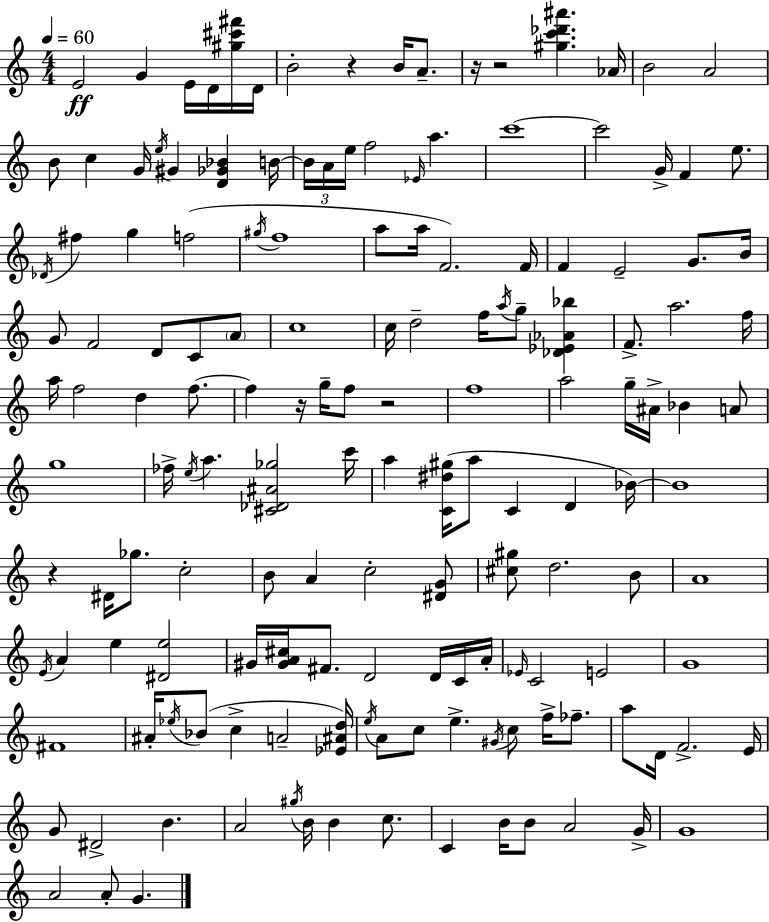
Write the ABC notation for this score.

X:1
T:
M:4/4
L:1/8
Q:1/4=60
K:Am
!ff!E4 G2 E/2 D/2 [^g^c'^f']/2 D/2 | .B4 z2 B/2 !tenuto!A3/2 | z/2 z4 [^gc'_d'^a']3 _A/2 | B4 A4 |
B c2 G/2 {/e/2} ^G2 [D_G_B]2 =B/2- | (3B/2 A/2 e/2 f4 {_E/2} a3 | c'8- | c'4 !accent!G/2 F2 e3/2 |
{/_D/2} ^f2 g2 (=f4 | {/^g/2} f8 | a a/2 F6) F/2 | F2 !tenuto!E4 G3/2 B/2 |
G F4 D C A | c8 | c/2 !tenuto!d4 f/2 {/a/2} !tenuto!g [_D_E_A_b]2 | !accent!F3/2 a6 f/2 |
a/2 f4 d2 f3/2- | f2 z/2 !tenuto!g/2 f z4 | f8 | a4 !tenuto!g/2 !accent!^A/2 _B2 =A |
g8 | !accent!_f/2 {/e/2} a3 [^C_D^A_g]4 =c'/2 | a2 ([C^d^g]/2 a C2 =D2 _B/2-) | _B8 |
z2 ^D/2 _g3/2 .c4 | B A2 .c4 [^DG] | [^c^g] d6 B | A8 |
{/E/2} A2 e2 [^De]4 | ^G/2 [^GA^c]/2 ^F3/2 D4 D/2 =C/2 .A/2 | {_E/2} C4 =E4 | G8 |
^F8 | .^A/2 {/_e/2} (_B !accent!c2 !tenuto!=A4 [_E^Ad]/2) | {/e/2} A c !accent!e3 {/^G/2} c !accent!f/2 !tenuto!_f3/2 | a D/2 !accent!F6 E/2 |
G !accent!^D4 B3 | A4 {/^g/2} B/2 B2 c3/2 | C2 B/2 B A4 !accent!G/2 | G8 |
A4 .A G3 |]